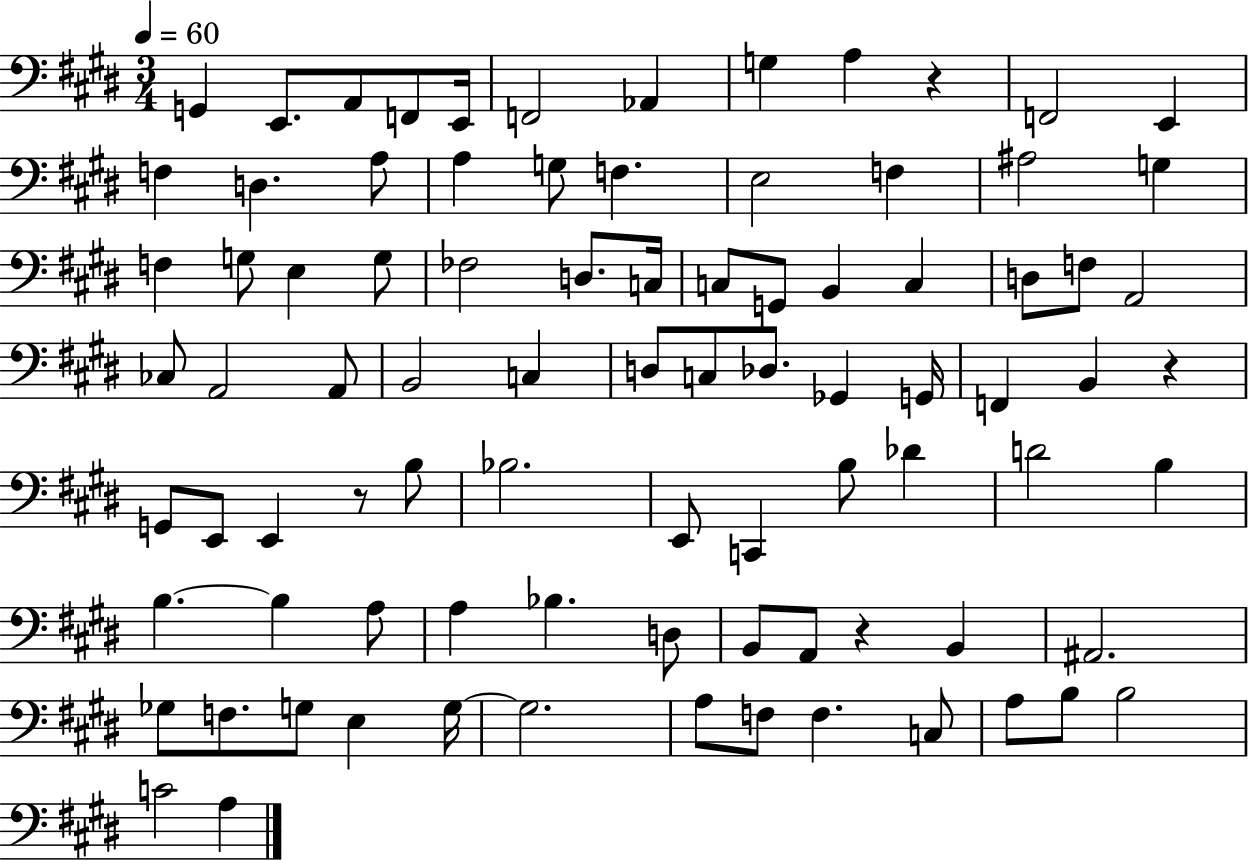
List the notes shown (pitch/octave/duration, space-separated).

G2/q E2/e. A2/e F2/e E2/s F2/h Ab2/q G3/q A3/q R/q F2/h E2/q F3/q D3/q. A3/e A3/q G3/e F3/q. E3/h F3/q A#3/h G3/q F3/q G3/e E3/q G3/e Fb3/h D3/e. C3/s C3/e G2/e B2/q C3/q D3/e F3/e A2/h Cb3/e A2/h A2/e B2/h C3/q D3/e C3/e Db3/e. Gb2/q G2/s F2/q B2/q R/q G2/e E2/e E2/q R/e B3/e Bb3/h. E2/e C2/q B3/e Db4/q D4/h B3/q B3/q. B3/q A3/e A3/q Bb3/q. D3/e B2/e A2/e R/q B2/q A#2/h. Gb3/e F3/e. G3/e E3/q G3/s G3/h. A3/e F3/e F3/q. C3/e A3/e B3/e B3/h C4/h A3/q